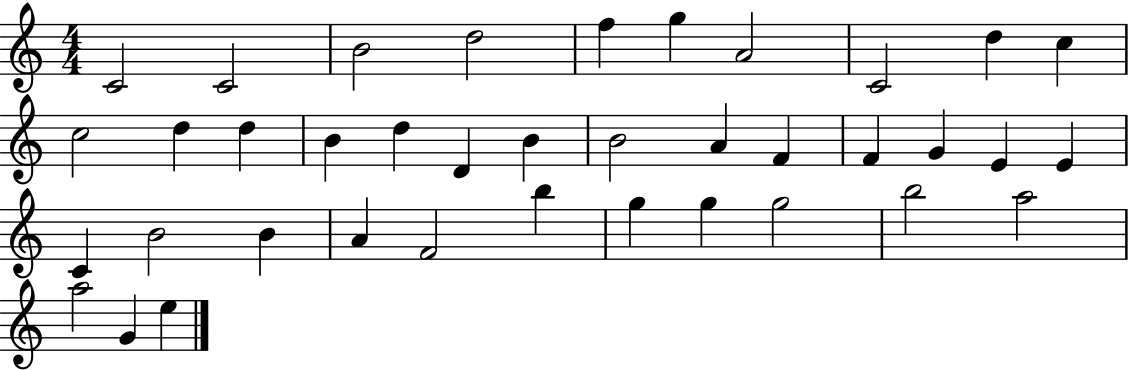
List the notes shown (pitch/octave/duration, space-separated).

C4/h C4/h B4/h D5/h F5/q G5/q A4/h C4/h D5/q C5/q C5/h D5/q D5/q B4/q D5/q D4/q B4/q B4/h A4/q F4/q F4/q G4/q E4/q E4/q C4/q B4/h B4/q A4/q F4/h B5/q G5/q G5/q G5/h B5/h A5/h A5/h G4/q E5/q